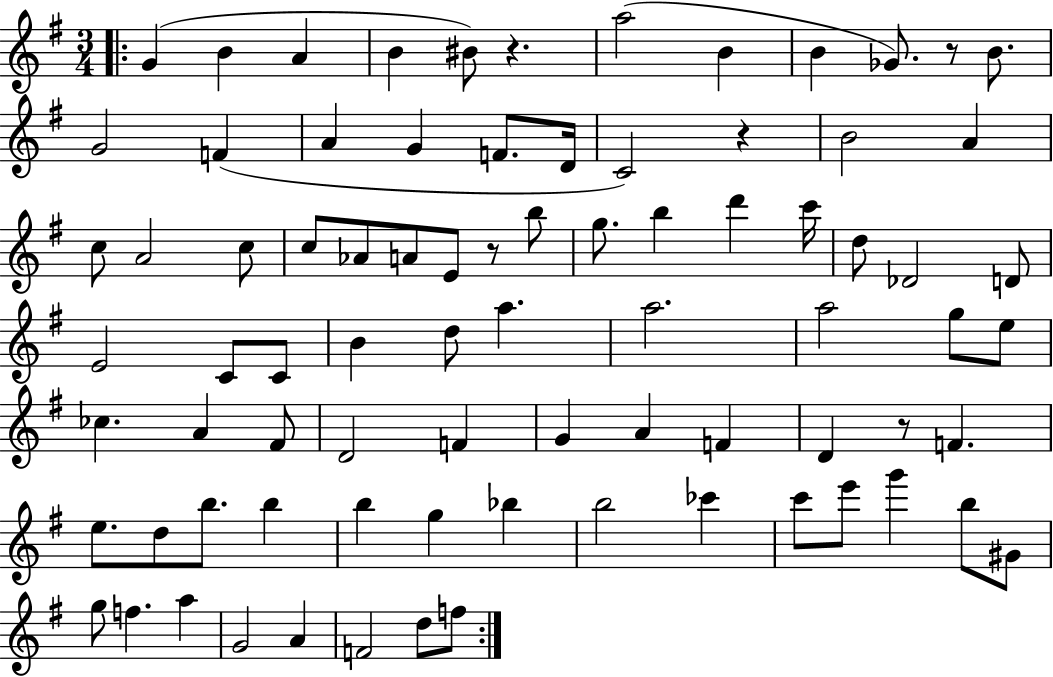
G4/q B4/q A4/q B4/q B#4/e R/q. A5/h B4/q B4/q Gb4/e. R/e B4/e. G4/h F4/q A4/q G4/q F4/e. D4/s C4/h R/q B4/h A4/q C5/e A4/h C5/e C5/e Ab4/e A4/e E4/e R/e B5/e G5/e. B5/q D6/q C6/s D5/e Db4/h D4/e E4/h C4/e C4/e B4/q D5/e A5/q. A5/h. A5/h G5/e E5/e Cb5/q. A4/q F#4/e D4/h F4/q G4/q A4/q F4/q D4/q R/e F4/q. E5/e. D5/e B5/e. B5/q B5/q G5/q Bb5/q B5/h Cb6/q C6/e E6/e G6/q B5/e G#4/e G5/e F5/q. A5/q G4/h A4/q F4/h D5/e F5/e